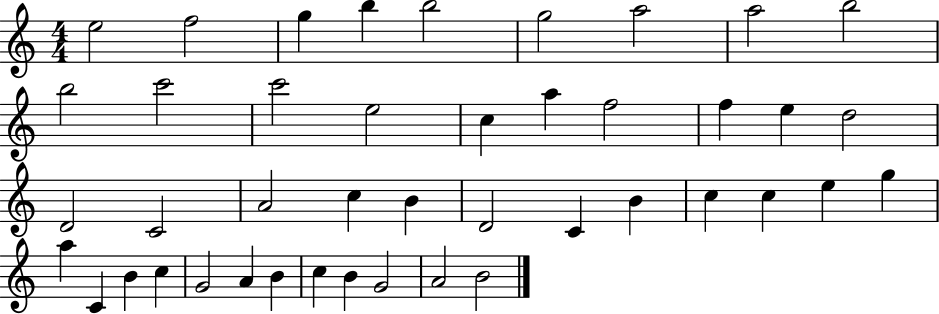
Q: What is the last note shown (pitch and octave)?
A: B4